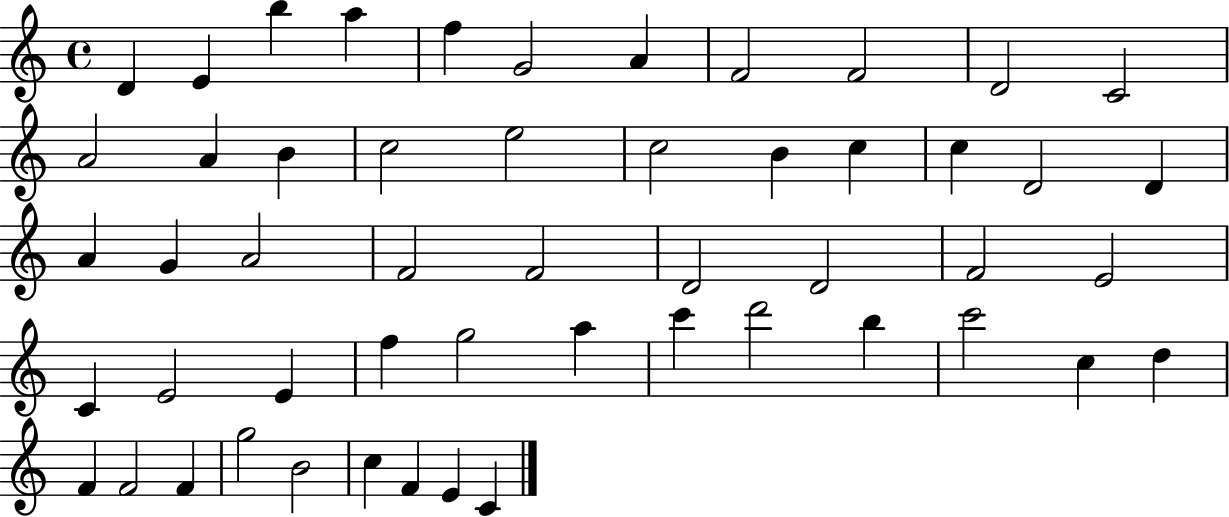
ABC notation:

X:1
T:
M:C
L:1/8
K:C
D2 E2 b2 a2 | f2 G4 A2 | F4 F4 | D4 C4 |
A4 A2 B2 | c4 e4 | c4 B2 c2 | c2 D4 D2 |
A2 G2 A4 | F4 F4 | D4 D4 | F4 E4 |
C2 E4 E2 | f2 g4 a2 | c'2 d'4 b2 | c'4 c2 d2 |
F2 F4 F2 | g4 B4 | c2 F2 E2 C2 |]